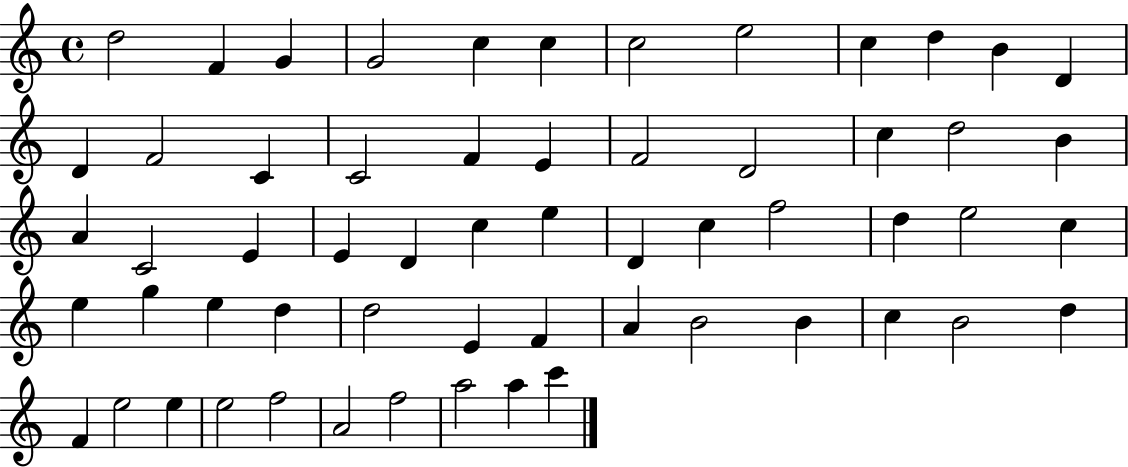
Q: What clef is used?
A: treble